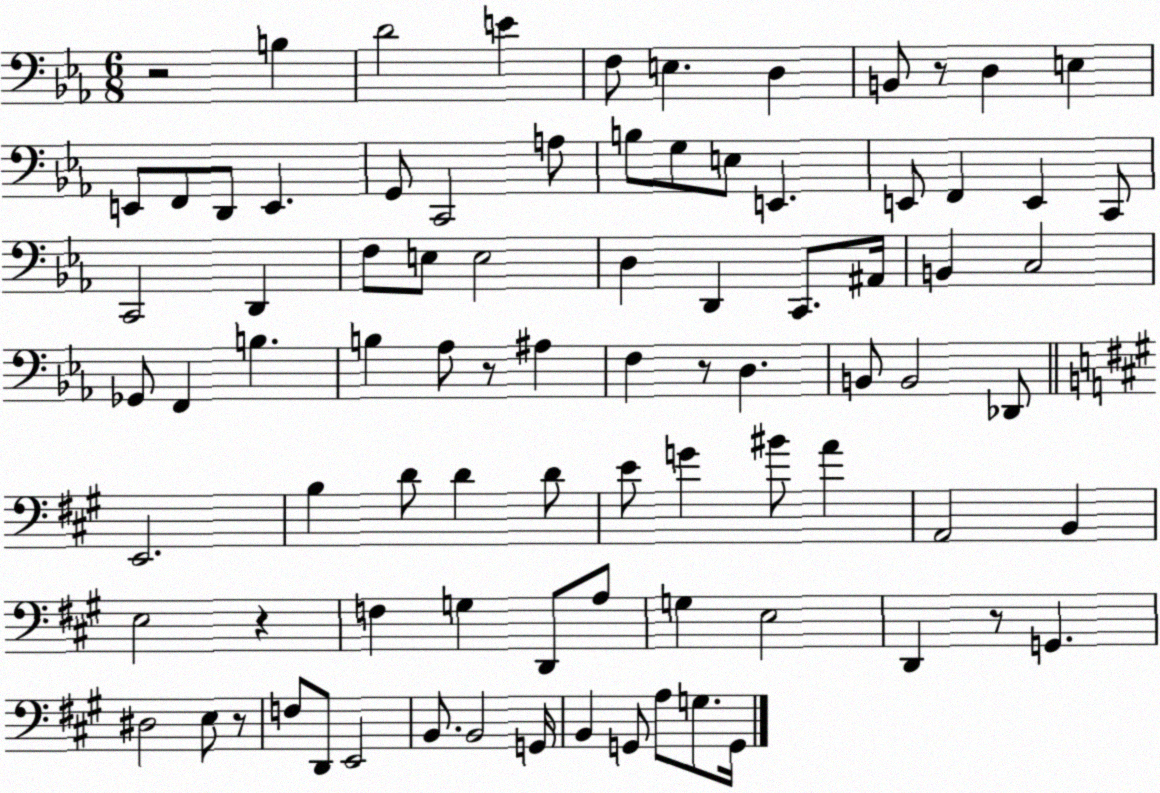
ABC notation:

X:1
T:
M:6/8
L:1/8
K:Eb clef=bass
z4 =B,2 | D4 =E2 | F, =E,3 D,2 | =B,, z D,2 =E,2 |
=E,, F,, D,, =E,,3 | G,, C,,4 =A, | =B, G, =E, =E,,3 | =E,, F,,2 =E,,2 C,, |
C,,4 D,,2 | F, =E, =E,4 | D,2 D,,2 C,,3/2 ^A,,/2 | =B,,2 C,4 |
_G,, F,,2 =B,3 | =B,2 A, z ^A,2 | F,2 z D,3 | =B,, =B,,4 _D,, ||
K:A clef=bass
E,,6 | B,2 D D2 D | E =G2 ^B A2 | A,,4 B,,2 |
E,4 z2 | =F,2 =G,2 D,, A, | =G,2 E,4 | D,,2 z =G,,3 |
^D,4 E, z | =F, D,, E,,4 | B,,3/2 B,,4 =G,,/2 | B,,2 =G,, A, =G,3/2 =G,,/2 |]